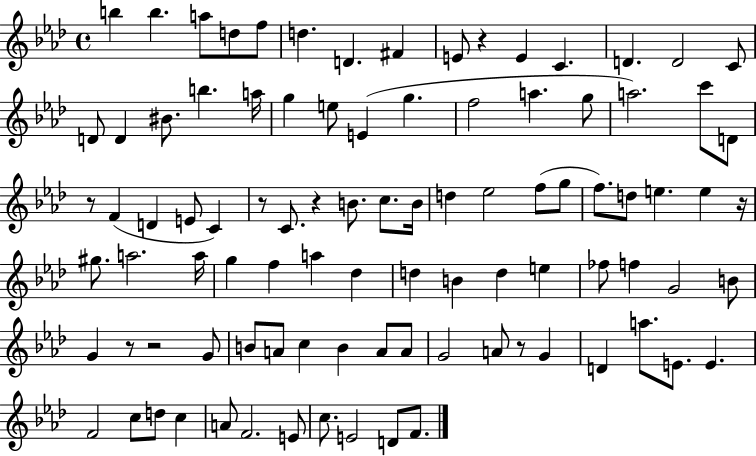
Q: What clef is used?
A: treble